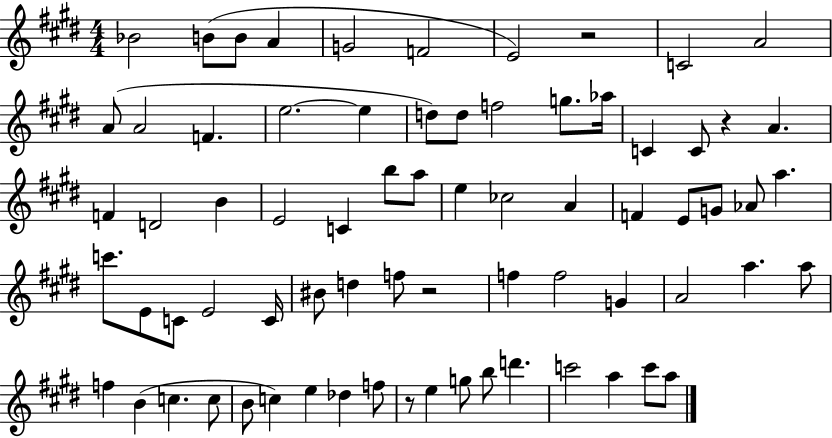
{
  \clef treble
  \numericTimeSignature
  \time 4/4
  \key e \major
  bes'2 b'8( b'8 a'4 | g'2 f'2 | e'2) r2 | c'2 a'2 | \break a'8( a'2 f'4. | e''2.~ e''4 | d''8) d''8 f''2 g''8. aes''16 | c'4 c'8 r4 a'4. | \break f'4 d'2 b'4 | e'2 c'4 b''8 a''8 | e''4 ces''2 a'4 | f'4 e'8 g'8 aes'8 a''4. | \break c'''8. e'8 c'8 e'2 c'16 | bis'8 d''4 f''8 r2 | f''4 f''2 g'4 | a'2 a''4. a''8 | \break f''4 b'4( c''4. c''8 | b'8 c''4) e''4 des''4 f''8 | r8 e''4 g''8 b''8 d'''4. | c'''2 a''4 c'''8 a''8 | \break \bar "|."
}